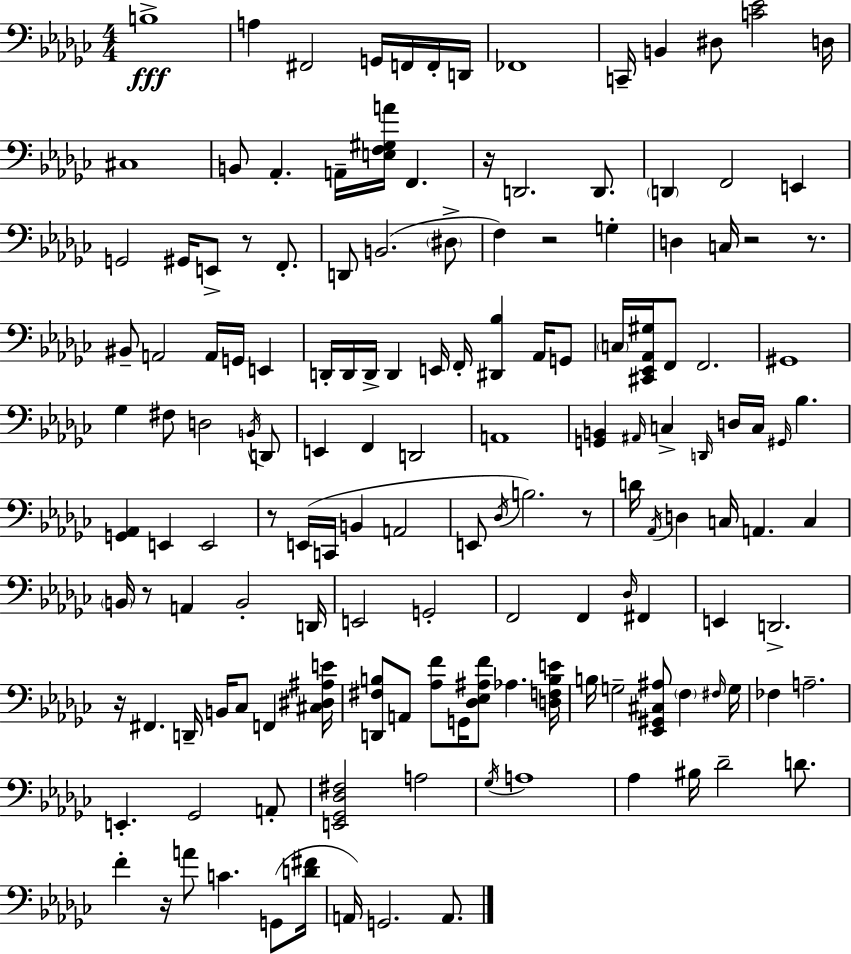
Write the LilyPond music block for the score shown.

{
  \clef bass
  \numericTimeSignature
  \time 4/4
  \key ees \minor
  b1->\fff | a4 fis,2 g,16 f,16 f,16-. d,16 | fes,1 | c,16-- b,4 dis8 <c' ees'>2 d16 | \break cis1 | b,8 aes,4.-. a,16-- <e f gis a'>16 f,4. | r16 d,2. d,8. | \parenthesize d,4 f,2 e,4 | \break g,2 gis,16 e,8-> r8 f,8.-. | d,8 b,2.( \parenthesize dis8-> | f4) r2 g4-. | d4 c16 r2 r8. | \break bis,8-- a,2 a,16 g,16 e,4 | d,16-. d,16 d,16-> d,4 e,16 f,16-. <dis, bes>4 aes,16 g,8 | \parenthesize c16 <cis, ees, aes, gis>16 f,8 f,2. | gis,1 | \break ges4 fis8 d2 \acciaccatura { b,16 } d,8 | e,4 f,4 d,2 | a,1 | <g, b,>4 \grace { ais,16 } c4-> \grace { d,16 } d16 c16 \grace { gis,16 } bes4. | \break <g, aes,>4 e,4 e,2 | r8 e,16( c,16 b,4 a,2 | e,8 \acciaccatura { des16 }) b2. r8 | d'16 \acciaccatura { aes,16 } d4 c16 a,4. c4 | \break \parenthesize b,16 r8 a,4 b,2-. d,16 | e,2 g,2-. | f,2 f,4 \grace { des16 } fis,4 | e,4 d,2.-> | \break r16 fis,4. d,16-- b,16 ces8 f,4 <cis dis ais e'>16 | <d, fis b>8 a,8 <aes f'>8 g,16 <des ees ais f'>8 aes4. <d f b e'>16 | b16 g2-- <ees, gis, cis ais>8 \parenthesize f4 \grace { fis16 } g16 | fes4 a2.-- | \break e,4.-. ges,2 a,8-. | <e, ges, des fis>2 a2 | \acciaccatura { ges16 } a1 | aes4 bis16 des'2-- d'8. | \break f'4-. r16 a'8 c'4. g,8( <d' fis'>16 | a,16) g,2. a,8. | \bar "|."
}